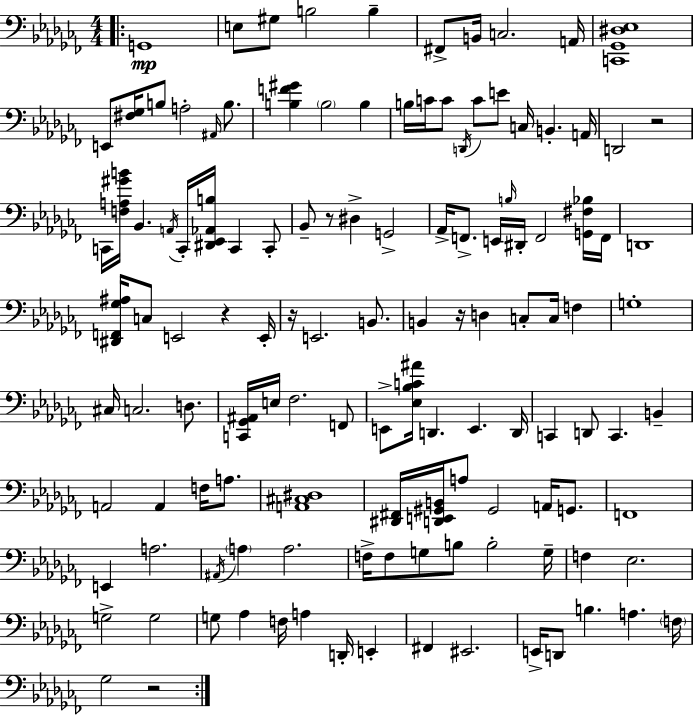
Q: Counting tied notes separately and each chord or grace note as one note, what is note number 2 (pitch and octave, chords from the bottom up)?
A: E3